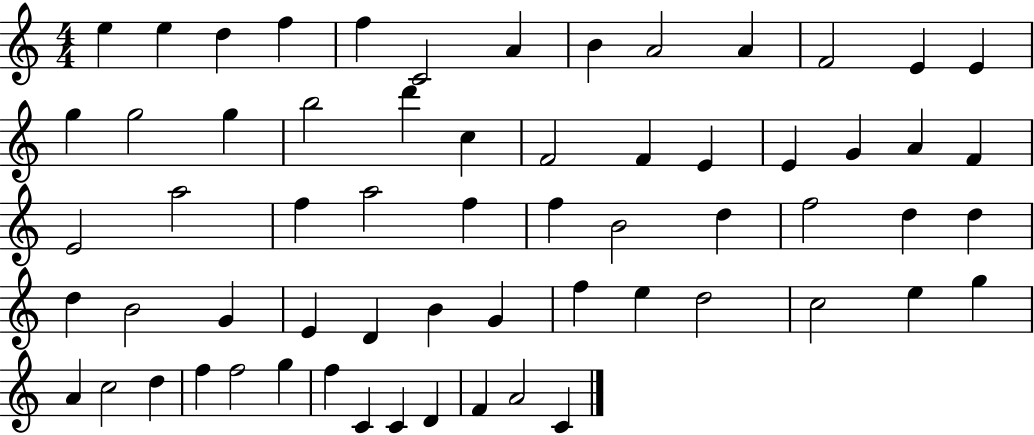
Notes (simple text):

E5/q E5/q D5/q F5/q F5/q C4/h A4/q B4/q A4/h A4/q F4/h E4/q E4/q G5/q G5/h G5/q B5/h D6/q C5/q F4/h F4/q E4/q E4/q G4/q A4/q F4/q E4/h A5/h F5/q A5/h F5/q F5/q B4/h D5/q F5/h D5/q D5/q D5/q B4/h G4/q E4/q D4/q B4/q G4/q F5/q E5/q D5/h C5/h E5/q G5/q A4/q C5/h D5/q F5/q F5/h G5/q F5/q C4/q C4/q D4/q F4/q A4/h C4/q